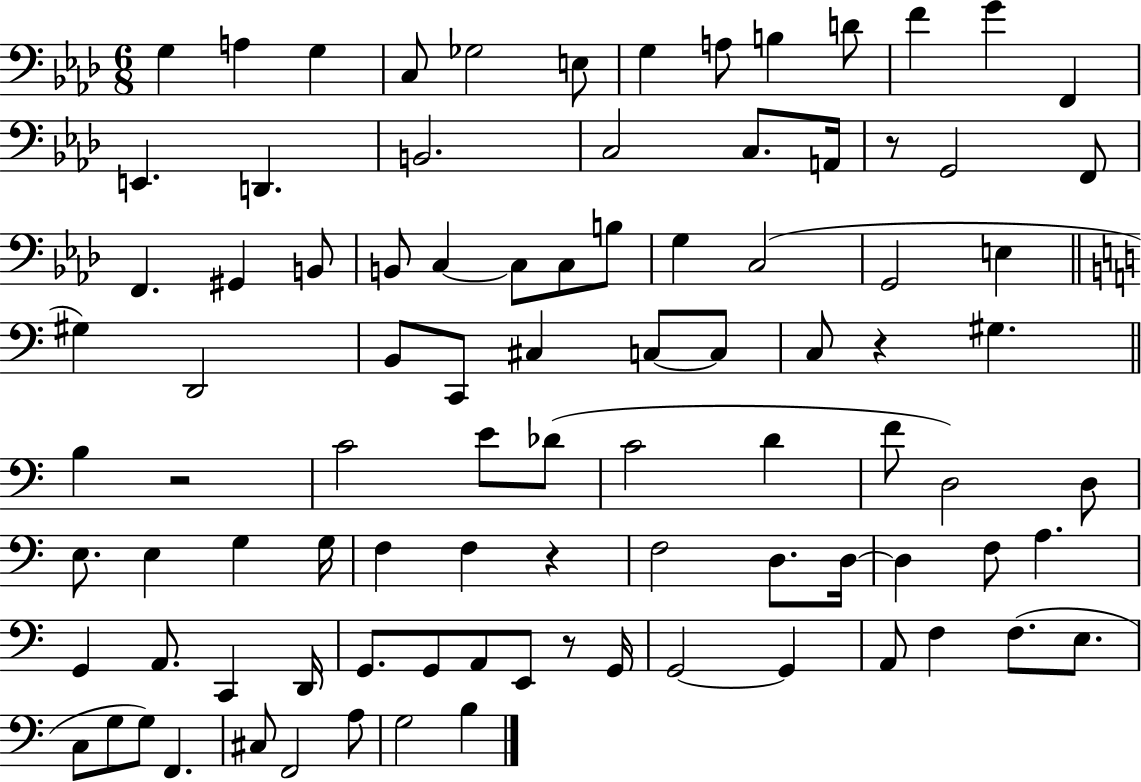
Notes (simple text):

G3/q A3/q G3/q C3/e Gb3/h E3/e G3/q A3/e B3/q D4/e F4/q G4/q F2/q E2/q. D2/q. B2/h. C3/h C3/e. A2/s R/e G2/h F2/e F2/q. G#2/q B2/e B2/e C3/q C3/e C3/e B3/e G3/q C3/h G2/h E3/q G#3/q D2/h B2/e C2/e C#3/q C3/e C3/e C3/e R/q G#3/q. B3/q R/h C4/h E4/e Db4/e C4/h D4/q F4/e D3/h D3/e E3/e. E3/q G3/q G3/s F3/q F3/q R/q F3/h D3/e. D3/s D3/q F3/e A3/q. G2/q A2/e. C2/q D2/s G2/e. G2/e A2/e E2/e R/e G2/s G2/h G2/q A2/e F3/q F3/e. E3/e. C3/e G3/e G3/e F2/q. C#3/e F2/h A3/e G3/h B3/q